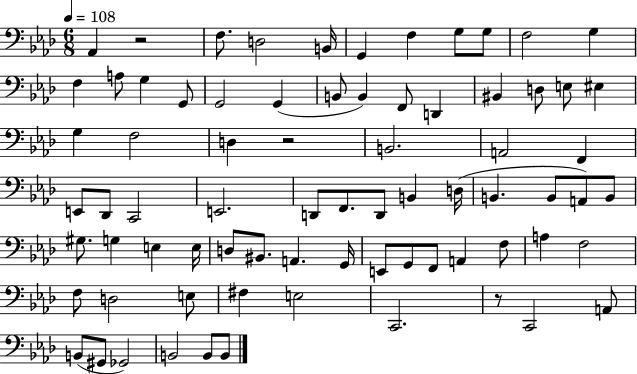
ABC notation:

X:1
T:
M:6/8
L:1/8
Q:1/4=108
K:Ab clef=bass
A,,2 z4 | F,3/2 =D,4 =B,,/2 | G,,2 F,2 G, G, | F,4 G,2 |
F,2 =A, G,2 G,, | G,,4 (G,,2 | =B,, =B,,2) F,, =D,,2 | ^B,,2 =D, =E, ^E,2 |
G,2 F,4 | =D,2 z4 | =B,,6 | =A,,4 F,,2 |
=E,, D,, C,,4 | =E,,6 | =D,, F,,3/2 =D,, =B,,2 (=D,/2 | =B,,3 =B,, =A,,) =B,, |
^G,3/2 =G,2 =E,2 =E,/2 | =D, ^B,,3/2 =A,,3 G,,/2 | =E,, G,, F,, =A,,2 F, | =A,2 F,4 |
F, =D,4 =E, | ^F,2 =E,4 | C,,6 | z C,,4 =A,, |
(=B,, ^G,, _G,,4) | =B,,4 =B,, =B,, |]